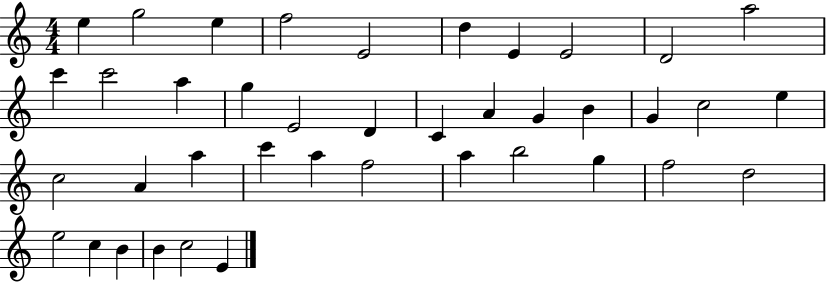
{
  \clef treble
  \numericTimeSignature
  \time 4/4
  \key c \major
  e''4 g''2 e''4 | f''2 e'2 | d''4 e'4 e'2 | d'2 a''2 | \break c'''4 c'''2 a''4 | g''4 e'2 d'4 | c'4 a'4 g'4 b'4 | g'4 c''2 e''4 | \break c''2 a'4 a''4 | c'''4 a''4 f''2 | a''4 b''2 g''4 | f''2 d''2 | \break e''2 c''4 b'4 | b'4 c''2 e'4 | \bar "|."
}